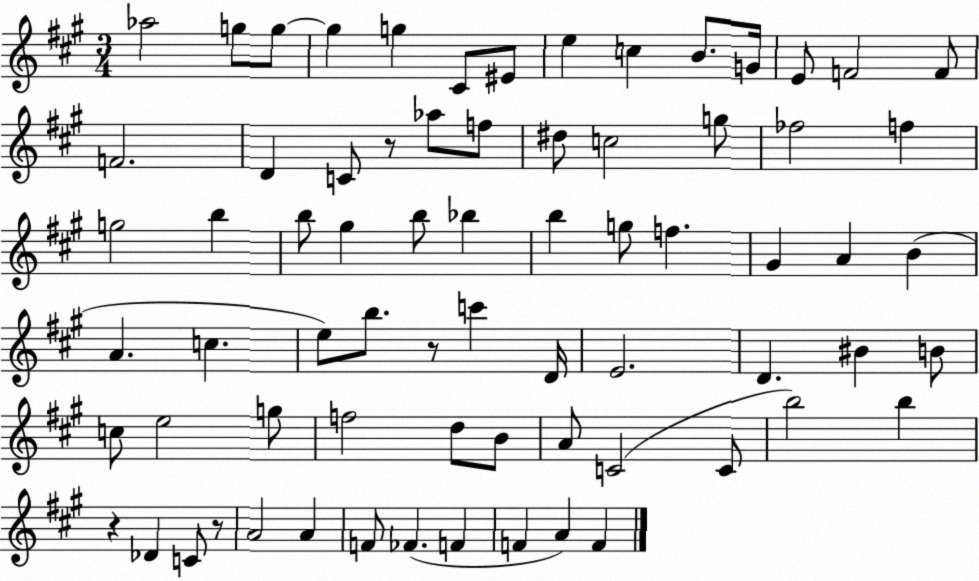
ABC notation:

X:1
T:
M:3/4
L:1/8
K:A
_a4 =g =g- | =g2 =g2 C ^E | e2 =c2 B3/2 =G/2 | E =F4 =F |
=F6 | D2 =C z _a =f | ^d =c4 =g | _f4 =f2 |
=g4 b2 | b g2 b _b2 | b2 =g =f3 | G2 A2 (B2 |
A3 =c3 | e) b3/2 z =c'2 D/2 | E6 | D3 ^B2 =B |
=c e4 =g | =f4 d B | A (=C4 =C | b4) b2 |
z2 _D2 =C z | A4 A2 | =F (_F3 =F2 | =F2 A2) =F2 |]